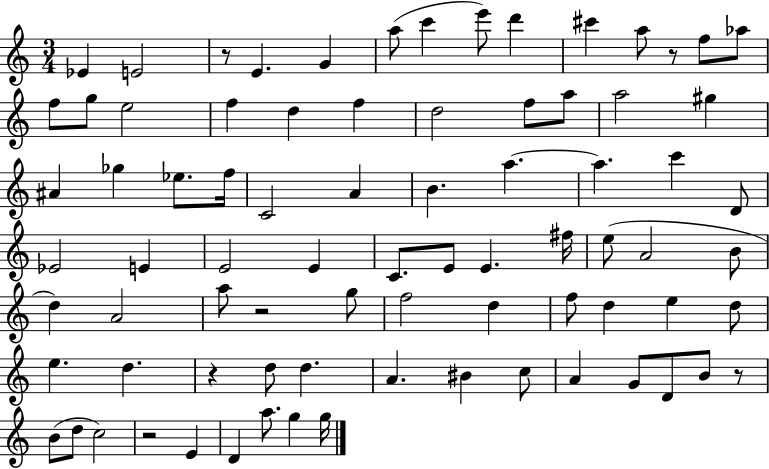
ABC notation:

X:1
T:
M:3/4
L:1/8
K:C
_E2 =E4 | z E3 G2 | (a c'2 e') d'2 | ^c'2 a z f _a |
f g e4 | f2 d2 f2 | d4 f a | a4 ^g2 |
^A2 _g2 _e3/2 f/2 | C4 A2 | B3 a3- | a3 c'2 D |
_E4 =E2 | E4 E2 | C3/2 E E3 ^f/2 | (e A4 B |
d2) A4 | a z4 g | f4 d2 | f d2 e2 d |
e3 d3 | z2 d d3 | A3 ^B2 c | A2 G D B z |
(B d c4) | z4 E2 | D2 a3/2 g2 g/2 |]